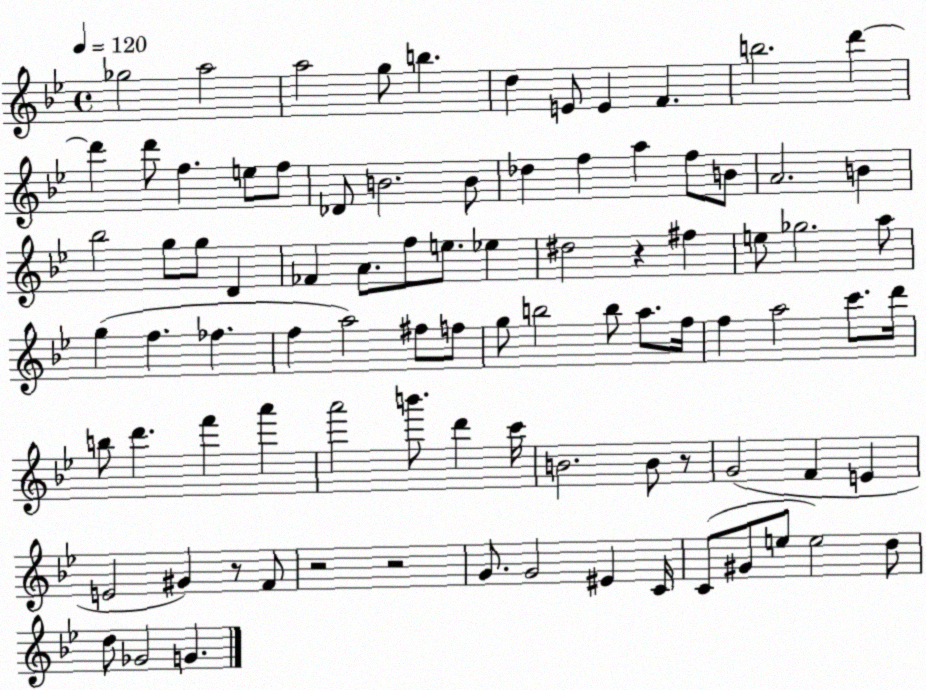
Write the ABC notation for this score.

X:1
T:
M:C
L:1/8
Q:1/4=120
K:Bb
_g4 a4 | a4 g =b3 | d2 =E =E2 F3 | =b6 d'2- |
d'2 d' f3 =e f | _D =B6 =B | _d2 f2 a2 f =B | A6 =B2 |
b4 g g D2 | _F2 A3/2 =f =e3/2 _e2 | ^d4 z2 ^f2 | =e _g6 a |
(g2 f3 _f3 | f2 a4) ^f =f | g =b4 =b a3/2 f/2 | f2 a4 c'3/2 d'/2 |
=b d'3 f'2 a'2 | a'4 =b'3/2 d'2 c'/2 | =B6 =B z | (G4 F2 =E2 |
=E4 ^G2) z F | z4 z4 | G3/2 G4 ^E2 C/2 | (C ^G =e =e4) d |
d _G4 =G3 |]